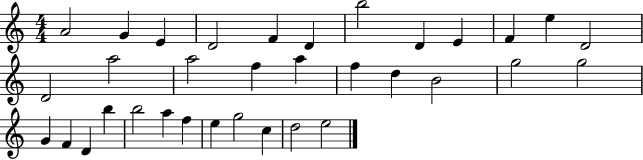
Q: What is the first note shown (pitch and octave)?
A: A4